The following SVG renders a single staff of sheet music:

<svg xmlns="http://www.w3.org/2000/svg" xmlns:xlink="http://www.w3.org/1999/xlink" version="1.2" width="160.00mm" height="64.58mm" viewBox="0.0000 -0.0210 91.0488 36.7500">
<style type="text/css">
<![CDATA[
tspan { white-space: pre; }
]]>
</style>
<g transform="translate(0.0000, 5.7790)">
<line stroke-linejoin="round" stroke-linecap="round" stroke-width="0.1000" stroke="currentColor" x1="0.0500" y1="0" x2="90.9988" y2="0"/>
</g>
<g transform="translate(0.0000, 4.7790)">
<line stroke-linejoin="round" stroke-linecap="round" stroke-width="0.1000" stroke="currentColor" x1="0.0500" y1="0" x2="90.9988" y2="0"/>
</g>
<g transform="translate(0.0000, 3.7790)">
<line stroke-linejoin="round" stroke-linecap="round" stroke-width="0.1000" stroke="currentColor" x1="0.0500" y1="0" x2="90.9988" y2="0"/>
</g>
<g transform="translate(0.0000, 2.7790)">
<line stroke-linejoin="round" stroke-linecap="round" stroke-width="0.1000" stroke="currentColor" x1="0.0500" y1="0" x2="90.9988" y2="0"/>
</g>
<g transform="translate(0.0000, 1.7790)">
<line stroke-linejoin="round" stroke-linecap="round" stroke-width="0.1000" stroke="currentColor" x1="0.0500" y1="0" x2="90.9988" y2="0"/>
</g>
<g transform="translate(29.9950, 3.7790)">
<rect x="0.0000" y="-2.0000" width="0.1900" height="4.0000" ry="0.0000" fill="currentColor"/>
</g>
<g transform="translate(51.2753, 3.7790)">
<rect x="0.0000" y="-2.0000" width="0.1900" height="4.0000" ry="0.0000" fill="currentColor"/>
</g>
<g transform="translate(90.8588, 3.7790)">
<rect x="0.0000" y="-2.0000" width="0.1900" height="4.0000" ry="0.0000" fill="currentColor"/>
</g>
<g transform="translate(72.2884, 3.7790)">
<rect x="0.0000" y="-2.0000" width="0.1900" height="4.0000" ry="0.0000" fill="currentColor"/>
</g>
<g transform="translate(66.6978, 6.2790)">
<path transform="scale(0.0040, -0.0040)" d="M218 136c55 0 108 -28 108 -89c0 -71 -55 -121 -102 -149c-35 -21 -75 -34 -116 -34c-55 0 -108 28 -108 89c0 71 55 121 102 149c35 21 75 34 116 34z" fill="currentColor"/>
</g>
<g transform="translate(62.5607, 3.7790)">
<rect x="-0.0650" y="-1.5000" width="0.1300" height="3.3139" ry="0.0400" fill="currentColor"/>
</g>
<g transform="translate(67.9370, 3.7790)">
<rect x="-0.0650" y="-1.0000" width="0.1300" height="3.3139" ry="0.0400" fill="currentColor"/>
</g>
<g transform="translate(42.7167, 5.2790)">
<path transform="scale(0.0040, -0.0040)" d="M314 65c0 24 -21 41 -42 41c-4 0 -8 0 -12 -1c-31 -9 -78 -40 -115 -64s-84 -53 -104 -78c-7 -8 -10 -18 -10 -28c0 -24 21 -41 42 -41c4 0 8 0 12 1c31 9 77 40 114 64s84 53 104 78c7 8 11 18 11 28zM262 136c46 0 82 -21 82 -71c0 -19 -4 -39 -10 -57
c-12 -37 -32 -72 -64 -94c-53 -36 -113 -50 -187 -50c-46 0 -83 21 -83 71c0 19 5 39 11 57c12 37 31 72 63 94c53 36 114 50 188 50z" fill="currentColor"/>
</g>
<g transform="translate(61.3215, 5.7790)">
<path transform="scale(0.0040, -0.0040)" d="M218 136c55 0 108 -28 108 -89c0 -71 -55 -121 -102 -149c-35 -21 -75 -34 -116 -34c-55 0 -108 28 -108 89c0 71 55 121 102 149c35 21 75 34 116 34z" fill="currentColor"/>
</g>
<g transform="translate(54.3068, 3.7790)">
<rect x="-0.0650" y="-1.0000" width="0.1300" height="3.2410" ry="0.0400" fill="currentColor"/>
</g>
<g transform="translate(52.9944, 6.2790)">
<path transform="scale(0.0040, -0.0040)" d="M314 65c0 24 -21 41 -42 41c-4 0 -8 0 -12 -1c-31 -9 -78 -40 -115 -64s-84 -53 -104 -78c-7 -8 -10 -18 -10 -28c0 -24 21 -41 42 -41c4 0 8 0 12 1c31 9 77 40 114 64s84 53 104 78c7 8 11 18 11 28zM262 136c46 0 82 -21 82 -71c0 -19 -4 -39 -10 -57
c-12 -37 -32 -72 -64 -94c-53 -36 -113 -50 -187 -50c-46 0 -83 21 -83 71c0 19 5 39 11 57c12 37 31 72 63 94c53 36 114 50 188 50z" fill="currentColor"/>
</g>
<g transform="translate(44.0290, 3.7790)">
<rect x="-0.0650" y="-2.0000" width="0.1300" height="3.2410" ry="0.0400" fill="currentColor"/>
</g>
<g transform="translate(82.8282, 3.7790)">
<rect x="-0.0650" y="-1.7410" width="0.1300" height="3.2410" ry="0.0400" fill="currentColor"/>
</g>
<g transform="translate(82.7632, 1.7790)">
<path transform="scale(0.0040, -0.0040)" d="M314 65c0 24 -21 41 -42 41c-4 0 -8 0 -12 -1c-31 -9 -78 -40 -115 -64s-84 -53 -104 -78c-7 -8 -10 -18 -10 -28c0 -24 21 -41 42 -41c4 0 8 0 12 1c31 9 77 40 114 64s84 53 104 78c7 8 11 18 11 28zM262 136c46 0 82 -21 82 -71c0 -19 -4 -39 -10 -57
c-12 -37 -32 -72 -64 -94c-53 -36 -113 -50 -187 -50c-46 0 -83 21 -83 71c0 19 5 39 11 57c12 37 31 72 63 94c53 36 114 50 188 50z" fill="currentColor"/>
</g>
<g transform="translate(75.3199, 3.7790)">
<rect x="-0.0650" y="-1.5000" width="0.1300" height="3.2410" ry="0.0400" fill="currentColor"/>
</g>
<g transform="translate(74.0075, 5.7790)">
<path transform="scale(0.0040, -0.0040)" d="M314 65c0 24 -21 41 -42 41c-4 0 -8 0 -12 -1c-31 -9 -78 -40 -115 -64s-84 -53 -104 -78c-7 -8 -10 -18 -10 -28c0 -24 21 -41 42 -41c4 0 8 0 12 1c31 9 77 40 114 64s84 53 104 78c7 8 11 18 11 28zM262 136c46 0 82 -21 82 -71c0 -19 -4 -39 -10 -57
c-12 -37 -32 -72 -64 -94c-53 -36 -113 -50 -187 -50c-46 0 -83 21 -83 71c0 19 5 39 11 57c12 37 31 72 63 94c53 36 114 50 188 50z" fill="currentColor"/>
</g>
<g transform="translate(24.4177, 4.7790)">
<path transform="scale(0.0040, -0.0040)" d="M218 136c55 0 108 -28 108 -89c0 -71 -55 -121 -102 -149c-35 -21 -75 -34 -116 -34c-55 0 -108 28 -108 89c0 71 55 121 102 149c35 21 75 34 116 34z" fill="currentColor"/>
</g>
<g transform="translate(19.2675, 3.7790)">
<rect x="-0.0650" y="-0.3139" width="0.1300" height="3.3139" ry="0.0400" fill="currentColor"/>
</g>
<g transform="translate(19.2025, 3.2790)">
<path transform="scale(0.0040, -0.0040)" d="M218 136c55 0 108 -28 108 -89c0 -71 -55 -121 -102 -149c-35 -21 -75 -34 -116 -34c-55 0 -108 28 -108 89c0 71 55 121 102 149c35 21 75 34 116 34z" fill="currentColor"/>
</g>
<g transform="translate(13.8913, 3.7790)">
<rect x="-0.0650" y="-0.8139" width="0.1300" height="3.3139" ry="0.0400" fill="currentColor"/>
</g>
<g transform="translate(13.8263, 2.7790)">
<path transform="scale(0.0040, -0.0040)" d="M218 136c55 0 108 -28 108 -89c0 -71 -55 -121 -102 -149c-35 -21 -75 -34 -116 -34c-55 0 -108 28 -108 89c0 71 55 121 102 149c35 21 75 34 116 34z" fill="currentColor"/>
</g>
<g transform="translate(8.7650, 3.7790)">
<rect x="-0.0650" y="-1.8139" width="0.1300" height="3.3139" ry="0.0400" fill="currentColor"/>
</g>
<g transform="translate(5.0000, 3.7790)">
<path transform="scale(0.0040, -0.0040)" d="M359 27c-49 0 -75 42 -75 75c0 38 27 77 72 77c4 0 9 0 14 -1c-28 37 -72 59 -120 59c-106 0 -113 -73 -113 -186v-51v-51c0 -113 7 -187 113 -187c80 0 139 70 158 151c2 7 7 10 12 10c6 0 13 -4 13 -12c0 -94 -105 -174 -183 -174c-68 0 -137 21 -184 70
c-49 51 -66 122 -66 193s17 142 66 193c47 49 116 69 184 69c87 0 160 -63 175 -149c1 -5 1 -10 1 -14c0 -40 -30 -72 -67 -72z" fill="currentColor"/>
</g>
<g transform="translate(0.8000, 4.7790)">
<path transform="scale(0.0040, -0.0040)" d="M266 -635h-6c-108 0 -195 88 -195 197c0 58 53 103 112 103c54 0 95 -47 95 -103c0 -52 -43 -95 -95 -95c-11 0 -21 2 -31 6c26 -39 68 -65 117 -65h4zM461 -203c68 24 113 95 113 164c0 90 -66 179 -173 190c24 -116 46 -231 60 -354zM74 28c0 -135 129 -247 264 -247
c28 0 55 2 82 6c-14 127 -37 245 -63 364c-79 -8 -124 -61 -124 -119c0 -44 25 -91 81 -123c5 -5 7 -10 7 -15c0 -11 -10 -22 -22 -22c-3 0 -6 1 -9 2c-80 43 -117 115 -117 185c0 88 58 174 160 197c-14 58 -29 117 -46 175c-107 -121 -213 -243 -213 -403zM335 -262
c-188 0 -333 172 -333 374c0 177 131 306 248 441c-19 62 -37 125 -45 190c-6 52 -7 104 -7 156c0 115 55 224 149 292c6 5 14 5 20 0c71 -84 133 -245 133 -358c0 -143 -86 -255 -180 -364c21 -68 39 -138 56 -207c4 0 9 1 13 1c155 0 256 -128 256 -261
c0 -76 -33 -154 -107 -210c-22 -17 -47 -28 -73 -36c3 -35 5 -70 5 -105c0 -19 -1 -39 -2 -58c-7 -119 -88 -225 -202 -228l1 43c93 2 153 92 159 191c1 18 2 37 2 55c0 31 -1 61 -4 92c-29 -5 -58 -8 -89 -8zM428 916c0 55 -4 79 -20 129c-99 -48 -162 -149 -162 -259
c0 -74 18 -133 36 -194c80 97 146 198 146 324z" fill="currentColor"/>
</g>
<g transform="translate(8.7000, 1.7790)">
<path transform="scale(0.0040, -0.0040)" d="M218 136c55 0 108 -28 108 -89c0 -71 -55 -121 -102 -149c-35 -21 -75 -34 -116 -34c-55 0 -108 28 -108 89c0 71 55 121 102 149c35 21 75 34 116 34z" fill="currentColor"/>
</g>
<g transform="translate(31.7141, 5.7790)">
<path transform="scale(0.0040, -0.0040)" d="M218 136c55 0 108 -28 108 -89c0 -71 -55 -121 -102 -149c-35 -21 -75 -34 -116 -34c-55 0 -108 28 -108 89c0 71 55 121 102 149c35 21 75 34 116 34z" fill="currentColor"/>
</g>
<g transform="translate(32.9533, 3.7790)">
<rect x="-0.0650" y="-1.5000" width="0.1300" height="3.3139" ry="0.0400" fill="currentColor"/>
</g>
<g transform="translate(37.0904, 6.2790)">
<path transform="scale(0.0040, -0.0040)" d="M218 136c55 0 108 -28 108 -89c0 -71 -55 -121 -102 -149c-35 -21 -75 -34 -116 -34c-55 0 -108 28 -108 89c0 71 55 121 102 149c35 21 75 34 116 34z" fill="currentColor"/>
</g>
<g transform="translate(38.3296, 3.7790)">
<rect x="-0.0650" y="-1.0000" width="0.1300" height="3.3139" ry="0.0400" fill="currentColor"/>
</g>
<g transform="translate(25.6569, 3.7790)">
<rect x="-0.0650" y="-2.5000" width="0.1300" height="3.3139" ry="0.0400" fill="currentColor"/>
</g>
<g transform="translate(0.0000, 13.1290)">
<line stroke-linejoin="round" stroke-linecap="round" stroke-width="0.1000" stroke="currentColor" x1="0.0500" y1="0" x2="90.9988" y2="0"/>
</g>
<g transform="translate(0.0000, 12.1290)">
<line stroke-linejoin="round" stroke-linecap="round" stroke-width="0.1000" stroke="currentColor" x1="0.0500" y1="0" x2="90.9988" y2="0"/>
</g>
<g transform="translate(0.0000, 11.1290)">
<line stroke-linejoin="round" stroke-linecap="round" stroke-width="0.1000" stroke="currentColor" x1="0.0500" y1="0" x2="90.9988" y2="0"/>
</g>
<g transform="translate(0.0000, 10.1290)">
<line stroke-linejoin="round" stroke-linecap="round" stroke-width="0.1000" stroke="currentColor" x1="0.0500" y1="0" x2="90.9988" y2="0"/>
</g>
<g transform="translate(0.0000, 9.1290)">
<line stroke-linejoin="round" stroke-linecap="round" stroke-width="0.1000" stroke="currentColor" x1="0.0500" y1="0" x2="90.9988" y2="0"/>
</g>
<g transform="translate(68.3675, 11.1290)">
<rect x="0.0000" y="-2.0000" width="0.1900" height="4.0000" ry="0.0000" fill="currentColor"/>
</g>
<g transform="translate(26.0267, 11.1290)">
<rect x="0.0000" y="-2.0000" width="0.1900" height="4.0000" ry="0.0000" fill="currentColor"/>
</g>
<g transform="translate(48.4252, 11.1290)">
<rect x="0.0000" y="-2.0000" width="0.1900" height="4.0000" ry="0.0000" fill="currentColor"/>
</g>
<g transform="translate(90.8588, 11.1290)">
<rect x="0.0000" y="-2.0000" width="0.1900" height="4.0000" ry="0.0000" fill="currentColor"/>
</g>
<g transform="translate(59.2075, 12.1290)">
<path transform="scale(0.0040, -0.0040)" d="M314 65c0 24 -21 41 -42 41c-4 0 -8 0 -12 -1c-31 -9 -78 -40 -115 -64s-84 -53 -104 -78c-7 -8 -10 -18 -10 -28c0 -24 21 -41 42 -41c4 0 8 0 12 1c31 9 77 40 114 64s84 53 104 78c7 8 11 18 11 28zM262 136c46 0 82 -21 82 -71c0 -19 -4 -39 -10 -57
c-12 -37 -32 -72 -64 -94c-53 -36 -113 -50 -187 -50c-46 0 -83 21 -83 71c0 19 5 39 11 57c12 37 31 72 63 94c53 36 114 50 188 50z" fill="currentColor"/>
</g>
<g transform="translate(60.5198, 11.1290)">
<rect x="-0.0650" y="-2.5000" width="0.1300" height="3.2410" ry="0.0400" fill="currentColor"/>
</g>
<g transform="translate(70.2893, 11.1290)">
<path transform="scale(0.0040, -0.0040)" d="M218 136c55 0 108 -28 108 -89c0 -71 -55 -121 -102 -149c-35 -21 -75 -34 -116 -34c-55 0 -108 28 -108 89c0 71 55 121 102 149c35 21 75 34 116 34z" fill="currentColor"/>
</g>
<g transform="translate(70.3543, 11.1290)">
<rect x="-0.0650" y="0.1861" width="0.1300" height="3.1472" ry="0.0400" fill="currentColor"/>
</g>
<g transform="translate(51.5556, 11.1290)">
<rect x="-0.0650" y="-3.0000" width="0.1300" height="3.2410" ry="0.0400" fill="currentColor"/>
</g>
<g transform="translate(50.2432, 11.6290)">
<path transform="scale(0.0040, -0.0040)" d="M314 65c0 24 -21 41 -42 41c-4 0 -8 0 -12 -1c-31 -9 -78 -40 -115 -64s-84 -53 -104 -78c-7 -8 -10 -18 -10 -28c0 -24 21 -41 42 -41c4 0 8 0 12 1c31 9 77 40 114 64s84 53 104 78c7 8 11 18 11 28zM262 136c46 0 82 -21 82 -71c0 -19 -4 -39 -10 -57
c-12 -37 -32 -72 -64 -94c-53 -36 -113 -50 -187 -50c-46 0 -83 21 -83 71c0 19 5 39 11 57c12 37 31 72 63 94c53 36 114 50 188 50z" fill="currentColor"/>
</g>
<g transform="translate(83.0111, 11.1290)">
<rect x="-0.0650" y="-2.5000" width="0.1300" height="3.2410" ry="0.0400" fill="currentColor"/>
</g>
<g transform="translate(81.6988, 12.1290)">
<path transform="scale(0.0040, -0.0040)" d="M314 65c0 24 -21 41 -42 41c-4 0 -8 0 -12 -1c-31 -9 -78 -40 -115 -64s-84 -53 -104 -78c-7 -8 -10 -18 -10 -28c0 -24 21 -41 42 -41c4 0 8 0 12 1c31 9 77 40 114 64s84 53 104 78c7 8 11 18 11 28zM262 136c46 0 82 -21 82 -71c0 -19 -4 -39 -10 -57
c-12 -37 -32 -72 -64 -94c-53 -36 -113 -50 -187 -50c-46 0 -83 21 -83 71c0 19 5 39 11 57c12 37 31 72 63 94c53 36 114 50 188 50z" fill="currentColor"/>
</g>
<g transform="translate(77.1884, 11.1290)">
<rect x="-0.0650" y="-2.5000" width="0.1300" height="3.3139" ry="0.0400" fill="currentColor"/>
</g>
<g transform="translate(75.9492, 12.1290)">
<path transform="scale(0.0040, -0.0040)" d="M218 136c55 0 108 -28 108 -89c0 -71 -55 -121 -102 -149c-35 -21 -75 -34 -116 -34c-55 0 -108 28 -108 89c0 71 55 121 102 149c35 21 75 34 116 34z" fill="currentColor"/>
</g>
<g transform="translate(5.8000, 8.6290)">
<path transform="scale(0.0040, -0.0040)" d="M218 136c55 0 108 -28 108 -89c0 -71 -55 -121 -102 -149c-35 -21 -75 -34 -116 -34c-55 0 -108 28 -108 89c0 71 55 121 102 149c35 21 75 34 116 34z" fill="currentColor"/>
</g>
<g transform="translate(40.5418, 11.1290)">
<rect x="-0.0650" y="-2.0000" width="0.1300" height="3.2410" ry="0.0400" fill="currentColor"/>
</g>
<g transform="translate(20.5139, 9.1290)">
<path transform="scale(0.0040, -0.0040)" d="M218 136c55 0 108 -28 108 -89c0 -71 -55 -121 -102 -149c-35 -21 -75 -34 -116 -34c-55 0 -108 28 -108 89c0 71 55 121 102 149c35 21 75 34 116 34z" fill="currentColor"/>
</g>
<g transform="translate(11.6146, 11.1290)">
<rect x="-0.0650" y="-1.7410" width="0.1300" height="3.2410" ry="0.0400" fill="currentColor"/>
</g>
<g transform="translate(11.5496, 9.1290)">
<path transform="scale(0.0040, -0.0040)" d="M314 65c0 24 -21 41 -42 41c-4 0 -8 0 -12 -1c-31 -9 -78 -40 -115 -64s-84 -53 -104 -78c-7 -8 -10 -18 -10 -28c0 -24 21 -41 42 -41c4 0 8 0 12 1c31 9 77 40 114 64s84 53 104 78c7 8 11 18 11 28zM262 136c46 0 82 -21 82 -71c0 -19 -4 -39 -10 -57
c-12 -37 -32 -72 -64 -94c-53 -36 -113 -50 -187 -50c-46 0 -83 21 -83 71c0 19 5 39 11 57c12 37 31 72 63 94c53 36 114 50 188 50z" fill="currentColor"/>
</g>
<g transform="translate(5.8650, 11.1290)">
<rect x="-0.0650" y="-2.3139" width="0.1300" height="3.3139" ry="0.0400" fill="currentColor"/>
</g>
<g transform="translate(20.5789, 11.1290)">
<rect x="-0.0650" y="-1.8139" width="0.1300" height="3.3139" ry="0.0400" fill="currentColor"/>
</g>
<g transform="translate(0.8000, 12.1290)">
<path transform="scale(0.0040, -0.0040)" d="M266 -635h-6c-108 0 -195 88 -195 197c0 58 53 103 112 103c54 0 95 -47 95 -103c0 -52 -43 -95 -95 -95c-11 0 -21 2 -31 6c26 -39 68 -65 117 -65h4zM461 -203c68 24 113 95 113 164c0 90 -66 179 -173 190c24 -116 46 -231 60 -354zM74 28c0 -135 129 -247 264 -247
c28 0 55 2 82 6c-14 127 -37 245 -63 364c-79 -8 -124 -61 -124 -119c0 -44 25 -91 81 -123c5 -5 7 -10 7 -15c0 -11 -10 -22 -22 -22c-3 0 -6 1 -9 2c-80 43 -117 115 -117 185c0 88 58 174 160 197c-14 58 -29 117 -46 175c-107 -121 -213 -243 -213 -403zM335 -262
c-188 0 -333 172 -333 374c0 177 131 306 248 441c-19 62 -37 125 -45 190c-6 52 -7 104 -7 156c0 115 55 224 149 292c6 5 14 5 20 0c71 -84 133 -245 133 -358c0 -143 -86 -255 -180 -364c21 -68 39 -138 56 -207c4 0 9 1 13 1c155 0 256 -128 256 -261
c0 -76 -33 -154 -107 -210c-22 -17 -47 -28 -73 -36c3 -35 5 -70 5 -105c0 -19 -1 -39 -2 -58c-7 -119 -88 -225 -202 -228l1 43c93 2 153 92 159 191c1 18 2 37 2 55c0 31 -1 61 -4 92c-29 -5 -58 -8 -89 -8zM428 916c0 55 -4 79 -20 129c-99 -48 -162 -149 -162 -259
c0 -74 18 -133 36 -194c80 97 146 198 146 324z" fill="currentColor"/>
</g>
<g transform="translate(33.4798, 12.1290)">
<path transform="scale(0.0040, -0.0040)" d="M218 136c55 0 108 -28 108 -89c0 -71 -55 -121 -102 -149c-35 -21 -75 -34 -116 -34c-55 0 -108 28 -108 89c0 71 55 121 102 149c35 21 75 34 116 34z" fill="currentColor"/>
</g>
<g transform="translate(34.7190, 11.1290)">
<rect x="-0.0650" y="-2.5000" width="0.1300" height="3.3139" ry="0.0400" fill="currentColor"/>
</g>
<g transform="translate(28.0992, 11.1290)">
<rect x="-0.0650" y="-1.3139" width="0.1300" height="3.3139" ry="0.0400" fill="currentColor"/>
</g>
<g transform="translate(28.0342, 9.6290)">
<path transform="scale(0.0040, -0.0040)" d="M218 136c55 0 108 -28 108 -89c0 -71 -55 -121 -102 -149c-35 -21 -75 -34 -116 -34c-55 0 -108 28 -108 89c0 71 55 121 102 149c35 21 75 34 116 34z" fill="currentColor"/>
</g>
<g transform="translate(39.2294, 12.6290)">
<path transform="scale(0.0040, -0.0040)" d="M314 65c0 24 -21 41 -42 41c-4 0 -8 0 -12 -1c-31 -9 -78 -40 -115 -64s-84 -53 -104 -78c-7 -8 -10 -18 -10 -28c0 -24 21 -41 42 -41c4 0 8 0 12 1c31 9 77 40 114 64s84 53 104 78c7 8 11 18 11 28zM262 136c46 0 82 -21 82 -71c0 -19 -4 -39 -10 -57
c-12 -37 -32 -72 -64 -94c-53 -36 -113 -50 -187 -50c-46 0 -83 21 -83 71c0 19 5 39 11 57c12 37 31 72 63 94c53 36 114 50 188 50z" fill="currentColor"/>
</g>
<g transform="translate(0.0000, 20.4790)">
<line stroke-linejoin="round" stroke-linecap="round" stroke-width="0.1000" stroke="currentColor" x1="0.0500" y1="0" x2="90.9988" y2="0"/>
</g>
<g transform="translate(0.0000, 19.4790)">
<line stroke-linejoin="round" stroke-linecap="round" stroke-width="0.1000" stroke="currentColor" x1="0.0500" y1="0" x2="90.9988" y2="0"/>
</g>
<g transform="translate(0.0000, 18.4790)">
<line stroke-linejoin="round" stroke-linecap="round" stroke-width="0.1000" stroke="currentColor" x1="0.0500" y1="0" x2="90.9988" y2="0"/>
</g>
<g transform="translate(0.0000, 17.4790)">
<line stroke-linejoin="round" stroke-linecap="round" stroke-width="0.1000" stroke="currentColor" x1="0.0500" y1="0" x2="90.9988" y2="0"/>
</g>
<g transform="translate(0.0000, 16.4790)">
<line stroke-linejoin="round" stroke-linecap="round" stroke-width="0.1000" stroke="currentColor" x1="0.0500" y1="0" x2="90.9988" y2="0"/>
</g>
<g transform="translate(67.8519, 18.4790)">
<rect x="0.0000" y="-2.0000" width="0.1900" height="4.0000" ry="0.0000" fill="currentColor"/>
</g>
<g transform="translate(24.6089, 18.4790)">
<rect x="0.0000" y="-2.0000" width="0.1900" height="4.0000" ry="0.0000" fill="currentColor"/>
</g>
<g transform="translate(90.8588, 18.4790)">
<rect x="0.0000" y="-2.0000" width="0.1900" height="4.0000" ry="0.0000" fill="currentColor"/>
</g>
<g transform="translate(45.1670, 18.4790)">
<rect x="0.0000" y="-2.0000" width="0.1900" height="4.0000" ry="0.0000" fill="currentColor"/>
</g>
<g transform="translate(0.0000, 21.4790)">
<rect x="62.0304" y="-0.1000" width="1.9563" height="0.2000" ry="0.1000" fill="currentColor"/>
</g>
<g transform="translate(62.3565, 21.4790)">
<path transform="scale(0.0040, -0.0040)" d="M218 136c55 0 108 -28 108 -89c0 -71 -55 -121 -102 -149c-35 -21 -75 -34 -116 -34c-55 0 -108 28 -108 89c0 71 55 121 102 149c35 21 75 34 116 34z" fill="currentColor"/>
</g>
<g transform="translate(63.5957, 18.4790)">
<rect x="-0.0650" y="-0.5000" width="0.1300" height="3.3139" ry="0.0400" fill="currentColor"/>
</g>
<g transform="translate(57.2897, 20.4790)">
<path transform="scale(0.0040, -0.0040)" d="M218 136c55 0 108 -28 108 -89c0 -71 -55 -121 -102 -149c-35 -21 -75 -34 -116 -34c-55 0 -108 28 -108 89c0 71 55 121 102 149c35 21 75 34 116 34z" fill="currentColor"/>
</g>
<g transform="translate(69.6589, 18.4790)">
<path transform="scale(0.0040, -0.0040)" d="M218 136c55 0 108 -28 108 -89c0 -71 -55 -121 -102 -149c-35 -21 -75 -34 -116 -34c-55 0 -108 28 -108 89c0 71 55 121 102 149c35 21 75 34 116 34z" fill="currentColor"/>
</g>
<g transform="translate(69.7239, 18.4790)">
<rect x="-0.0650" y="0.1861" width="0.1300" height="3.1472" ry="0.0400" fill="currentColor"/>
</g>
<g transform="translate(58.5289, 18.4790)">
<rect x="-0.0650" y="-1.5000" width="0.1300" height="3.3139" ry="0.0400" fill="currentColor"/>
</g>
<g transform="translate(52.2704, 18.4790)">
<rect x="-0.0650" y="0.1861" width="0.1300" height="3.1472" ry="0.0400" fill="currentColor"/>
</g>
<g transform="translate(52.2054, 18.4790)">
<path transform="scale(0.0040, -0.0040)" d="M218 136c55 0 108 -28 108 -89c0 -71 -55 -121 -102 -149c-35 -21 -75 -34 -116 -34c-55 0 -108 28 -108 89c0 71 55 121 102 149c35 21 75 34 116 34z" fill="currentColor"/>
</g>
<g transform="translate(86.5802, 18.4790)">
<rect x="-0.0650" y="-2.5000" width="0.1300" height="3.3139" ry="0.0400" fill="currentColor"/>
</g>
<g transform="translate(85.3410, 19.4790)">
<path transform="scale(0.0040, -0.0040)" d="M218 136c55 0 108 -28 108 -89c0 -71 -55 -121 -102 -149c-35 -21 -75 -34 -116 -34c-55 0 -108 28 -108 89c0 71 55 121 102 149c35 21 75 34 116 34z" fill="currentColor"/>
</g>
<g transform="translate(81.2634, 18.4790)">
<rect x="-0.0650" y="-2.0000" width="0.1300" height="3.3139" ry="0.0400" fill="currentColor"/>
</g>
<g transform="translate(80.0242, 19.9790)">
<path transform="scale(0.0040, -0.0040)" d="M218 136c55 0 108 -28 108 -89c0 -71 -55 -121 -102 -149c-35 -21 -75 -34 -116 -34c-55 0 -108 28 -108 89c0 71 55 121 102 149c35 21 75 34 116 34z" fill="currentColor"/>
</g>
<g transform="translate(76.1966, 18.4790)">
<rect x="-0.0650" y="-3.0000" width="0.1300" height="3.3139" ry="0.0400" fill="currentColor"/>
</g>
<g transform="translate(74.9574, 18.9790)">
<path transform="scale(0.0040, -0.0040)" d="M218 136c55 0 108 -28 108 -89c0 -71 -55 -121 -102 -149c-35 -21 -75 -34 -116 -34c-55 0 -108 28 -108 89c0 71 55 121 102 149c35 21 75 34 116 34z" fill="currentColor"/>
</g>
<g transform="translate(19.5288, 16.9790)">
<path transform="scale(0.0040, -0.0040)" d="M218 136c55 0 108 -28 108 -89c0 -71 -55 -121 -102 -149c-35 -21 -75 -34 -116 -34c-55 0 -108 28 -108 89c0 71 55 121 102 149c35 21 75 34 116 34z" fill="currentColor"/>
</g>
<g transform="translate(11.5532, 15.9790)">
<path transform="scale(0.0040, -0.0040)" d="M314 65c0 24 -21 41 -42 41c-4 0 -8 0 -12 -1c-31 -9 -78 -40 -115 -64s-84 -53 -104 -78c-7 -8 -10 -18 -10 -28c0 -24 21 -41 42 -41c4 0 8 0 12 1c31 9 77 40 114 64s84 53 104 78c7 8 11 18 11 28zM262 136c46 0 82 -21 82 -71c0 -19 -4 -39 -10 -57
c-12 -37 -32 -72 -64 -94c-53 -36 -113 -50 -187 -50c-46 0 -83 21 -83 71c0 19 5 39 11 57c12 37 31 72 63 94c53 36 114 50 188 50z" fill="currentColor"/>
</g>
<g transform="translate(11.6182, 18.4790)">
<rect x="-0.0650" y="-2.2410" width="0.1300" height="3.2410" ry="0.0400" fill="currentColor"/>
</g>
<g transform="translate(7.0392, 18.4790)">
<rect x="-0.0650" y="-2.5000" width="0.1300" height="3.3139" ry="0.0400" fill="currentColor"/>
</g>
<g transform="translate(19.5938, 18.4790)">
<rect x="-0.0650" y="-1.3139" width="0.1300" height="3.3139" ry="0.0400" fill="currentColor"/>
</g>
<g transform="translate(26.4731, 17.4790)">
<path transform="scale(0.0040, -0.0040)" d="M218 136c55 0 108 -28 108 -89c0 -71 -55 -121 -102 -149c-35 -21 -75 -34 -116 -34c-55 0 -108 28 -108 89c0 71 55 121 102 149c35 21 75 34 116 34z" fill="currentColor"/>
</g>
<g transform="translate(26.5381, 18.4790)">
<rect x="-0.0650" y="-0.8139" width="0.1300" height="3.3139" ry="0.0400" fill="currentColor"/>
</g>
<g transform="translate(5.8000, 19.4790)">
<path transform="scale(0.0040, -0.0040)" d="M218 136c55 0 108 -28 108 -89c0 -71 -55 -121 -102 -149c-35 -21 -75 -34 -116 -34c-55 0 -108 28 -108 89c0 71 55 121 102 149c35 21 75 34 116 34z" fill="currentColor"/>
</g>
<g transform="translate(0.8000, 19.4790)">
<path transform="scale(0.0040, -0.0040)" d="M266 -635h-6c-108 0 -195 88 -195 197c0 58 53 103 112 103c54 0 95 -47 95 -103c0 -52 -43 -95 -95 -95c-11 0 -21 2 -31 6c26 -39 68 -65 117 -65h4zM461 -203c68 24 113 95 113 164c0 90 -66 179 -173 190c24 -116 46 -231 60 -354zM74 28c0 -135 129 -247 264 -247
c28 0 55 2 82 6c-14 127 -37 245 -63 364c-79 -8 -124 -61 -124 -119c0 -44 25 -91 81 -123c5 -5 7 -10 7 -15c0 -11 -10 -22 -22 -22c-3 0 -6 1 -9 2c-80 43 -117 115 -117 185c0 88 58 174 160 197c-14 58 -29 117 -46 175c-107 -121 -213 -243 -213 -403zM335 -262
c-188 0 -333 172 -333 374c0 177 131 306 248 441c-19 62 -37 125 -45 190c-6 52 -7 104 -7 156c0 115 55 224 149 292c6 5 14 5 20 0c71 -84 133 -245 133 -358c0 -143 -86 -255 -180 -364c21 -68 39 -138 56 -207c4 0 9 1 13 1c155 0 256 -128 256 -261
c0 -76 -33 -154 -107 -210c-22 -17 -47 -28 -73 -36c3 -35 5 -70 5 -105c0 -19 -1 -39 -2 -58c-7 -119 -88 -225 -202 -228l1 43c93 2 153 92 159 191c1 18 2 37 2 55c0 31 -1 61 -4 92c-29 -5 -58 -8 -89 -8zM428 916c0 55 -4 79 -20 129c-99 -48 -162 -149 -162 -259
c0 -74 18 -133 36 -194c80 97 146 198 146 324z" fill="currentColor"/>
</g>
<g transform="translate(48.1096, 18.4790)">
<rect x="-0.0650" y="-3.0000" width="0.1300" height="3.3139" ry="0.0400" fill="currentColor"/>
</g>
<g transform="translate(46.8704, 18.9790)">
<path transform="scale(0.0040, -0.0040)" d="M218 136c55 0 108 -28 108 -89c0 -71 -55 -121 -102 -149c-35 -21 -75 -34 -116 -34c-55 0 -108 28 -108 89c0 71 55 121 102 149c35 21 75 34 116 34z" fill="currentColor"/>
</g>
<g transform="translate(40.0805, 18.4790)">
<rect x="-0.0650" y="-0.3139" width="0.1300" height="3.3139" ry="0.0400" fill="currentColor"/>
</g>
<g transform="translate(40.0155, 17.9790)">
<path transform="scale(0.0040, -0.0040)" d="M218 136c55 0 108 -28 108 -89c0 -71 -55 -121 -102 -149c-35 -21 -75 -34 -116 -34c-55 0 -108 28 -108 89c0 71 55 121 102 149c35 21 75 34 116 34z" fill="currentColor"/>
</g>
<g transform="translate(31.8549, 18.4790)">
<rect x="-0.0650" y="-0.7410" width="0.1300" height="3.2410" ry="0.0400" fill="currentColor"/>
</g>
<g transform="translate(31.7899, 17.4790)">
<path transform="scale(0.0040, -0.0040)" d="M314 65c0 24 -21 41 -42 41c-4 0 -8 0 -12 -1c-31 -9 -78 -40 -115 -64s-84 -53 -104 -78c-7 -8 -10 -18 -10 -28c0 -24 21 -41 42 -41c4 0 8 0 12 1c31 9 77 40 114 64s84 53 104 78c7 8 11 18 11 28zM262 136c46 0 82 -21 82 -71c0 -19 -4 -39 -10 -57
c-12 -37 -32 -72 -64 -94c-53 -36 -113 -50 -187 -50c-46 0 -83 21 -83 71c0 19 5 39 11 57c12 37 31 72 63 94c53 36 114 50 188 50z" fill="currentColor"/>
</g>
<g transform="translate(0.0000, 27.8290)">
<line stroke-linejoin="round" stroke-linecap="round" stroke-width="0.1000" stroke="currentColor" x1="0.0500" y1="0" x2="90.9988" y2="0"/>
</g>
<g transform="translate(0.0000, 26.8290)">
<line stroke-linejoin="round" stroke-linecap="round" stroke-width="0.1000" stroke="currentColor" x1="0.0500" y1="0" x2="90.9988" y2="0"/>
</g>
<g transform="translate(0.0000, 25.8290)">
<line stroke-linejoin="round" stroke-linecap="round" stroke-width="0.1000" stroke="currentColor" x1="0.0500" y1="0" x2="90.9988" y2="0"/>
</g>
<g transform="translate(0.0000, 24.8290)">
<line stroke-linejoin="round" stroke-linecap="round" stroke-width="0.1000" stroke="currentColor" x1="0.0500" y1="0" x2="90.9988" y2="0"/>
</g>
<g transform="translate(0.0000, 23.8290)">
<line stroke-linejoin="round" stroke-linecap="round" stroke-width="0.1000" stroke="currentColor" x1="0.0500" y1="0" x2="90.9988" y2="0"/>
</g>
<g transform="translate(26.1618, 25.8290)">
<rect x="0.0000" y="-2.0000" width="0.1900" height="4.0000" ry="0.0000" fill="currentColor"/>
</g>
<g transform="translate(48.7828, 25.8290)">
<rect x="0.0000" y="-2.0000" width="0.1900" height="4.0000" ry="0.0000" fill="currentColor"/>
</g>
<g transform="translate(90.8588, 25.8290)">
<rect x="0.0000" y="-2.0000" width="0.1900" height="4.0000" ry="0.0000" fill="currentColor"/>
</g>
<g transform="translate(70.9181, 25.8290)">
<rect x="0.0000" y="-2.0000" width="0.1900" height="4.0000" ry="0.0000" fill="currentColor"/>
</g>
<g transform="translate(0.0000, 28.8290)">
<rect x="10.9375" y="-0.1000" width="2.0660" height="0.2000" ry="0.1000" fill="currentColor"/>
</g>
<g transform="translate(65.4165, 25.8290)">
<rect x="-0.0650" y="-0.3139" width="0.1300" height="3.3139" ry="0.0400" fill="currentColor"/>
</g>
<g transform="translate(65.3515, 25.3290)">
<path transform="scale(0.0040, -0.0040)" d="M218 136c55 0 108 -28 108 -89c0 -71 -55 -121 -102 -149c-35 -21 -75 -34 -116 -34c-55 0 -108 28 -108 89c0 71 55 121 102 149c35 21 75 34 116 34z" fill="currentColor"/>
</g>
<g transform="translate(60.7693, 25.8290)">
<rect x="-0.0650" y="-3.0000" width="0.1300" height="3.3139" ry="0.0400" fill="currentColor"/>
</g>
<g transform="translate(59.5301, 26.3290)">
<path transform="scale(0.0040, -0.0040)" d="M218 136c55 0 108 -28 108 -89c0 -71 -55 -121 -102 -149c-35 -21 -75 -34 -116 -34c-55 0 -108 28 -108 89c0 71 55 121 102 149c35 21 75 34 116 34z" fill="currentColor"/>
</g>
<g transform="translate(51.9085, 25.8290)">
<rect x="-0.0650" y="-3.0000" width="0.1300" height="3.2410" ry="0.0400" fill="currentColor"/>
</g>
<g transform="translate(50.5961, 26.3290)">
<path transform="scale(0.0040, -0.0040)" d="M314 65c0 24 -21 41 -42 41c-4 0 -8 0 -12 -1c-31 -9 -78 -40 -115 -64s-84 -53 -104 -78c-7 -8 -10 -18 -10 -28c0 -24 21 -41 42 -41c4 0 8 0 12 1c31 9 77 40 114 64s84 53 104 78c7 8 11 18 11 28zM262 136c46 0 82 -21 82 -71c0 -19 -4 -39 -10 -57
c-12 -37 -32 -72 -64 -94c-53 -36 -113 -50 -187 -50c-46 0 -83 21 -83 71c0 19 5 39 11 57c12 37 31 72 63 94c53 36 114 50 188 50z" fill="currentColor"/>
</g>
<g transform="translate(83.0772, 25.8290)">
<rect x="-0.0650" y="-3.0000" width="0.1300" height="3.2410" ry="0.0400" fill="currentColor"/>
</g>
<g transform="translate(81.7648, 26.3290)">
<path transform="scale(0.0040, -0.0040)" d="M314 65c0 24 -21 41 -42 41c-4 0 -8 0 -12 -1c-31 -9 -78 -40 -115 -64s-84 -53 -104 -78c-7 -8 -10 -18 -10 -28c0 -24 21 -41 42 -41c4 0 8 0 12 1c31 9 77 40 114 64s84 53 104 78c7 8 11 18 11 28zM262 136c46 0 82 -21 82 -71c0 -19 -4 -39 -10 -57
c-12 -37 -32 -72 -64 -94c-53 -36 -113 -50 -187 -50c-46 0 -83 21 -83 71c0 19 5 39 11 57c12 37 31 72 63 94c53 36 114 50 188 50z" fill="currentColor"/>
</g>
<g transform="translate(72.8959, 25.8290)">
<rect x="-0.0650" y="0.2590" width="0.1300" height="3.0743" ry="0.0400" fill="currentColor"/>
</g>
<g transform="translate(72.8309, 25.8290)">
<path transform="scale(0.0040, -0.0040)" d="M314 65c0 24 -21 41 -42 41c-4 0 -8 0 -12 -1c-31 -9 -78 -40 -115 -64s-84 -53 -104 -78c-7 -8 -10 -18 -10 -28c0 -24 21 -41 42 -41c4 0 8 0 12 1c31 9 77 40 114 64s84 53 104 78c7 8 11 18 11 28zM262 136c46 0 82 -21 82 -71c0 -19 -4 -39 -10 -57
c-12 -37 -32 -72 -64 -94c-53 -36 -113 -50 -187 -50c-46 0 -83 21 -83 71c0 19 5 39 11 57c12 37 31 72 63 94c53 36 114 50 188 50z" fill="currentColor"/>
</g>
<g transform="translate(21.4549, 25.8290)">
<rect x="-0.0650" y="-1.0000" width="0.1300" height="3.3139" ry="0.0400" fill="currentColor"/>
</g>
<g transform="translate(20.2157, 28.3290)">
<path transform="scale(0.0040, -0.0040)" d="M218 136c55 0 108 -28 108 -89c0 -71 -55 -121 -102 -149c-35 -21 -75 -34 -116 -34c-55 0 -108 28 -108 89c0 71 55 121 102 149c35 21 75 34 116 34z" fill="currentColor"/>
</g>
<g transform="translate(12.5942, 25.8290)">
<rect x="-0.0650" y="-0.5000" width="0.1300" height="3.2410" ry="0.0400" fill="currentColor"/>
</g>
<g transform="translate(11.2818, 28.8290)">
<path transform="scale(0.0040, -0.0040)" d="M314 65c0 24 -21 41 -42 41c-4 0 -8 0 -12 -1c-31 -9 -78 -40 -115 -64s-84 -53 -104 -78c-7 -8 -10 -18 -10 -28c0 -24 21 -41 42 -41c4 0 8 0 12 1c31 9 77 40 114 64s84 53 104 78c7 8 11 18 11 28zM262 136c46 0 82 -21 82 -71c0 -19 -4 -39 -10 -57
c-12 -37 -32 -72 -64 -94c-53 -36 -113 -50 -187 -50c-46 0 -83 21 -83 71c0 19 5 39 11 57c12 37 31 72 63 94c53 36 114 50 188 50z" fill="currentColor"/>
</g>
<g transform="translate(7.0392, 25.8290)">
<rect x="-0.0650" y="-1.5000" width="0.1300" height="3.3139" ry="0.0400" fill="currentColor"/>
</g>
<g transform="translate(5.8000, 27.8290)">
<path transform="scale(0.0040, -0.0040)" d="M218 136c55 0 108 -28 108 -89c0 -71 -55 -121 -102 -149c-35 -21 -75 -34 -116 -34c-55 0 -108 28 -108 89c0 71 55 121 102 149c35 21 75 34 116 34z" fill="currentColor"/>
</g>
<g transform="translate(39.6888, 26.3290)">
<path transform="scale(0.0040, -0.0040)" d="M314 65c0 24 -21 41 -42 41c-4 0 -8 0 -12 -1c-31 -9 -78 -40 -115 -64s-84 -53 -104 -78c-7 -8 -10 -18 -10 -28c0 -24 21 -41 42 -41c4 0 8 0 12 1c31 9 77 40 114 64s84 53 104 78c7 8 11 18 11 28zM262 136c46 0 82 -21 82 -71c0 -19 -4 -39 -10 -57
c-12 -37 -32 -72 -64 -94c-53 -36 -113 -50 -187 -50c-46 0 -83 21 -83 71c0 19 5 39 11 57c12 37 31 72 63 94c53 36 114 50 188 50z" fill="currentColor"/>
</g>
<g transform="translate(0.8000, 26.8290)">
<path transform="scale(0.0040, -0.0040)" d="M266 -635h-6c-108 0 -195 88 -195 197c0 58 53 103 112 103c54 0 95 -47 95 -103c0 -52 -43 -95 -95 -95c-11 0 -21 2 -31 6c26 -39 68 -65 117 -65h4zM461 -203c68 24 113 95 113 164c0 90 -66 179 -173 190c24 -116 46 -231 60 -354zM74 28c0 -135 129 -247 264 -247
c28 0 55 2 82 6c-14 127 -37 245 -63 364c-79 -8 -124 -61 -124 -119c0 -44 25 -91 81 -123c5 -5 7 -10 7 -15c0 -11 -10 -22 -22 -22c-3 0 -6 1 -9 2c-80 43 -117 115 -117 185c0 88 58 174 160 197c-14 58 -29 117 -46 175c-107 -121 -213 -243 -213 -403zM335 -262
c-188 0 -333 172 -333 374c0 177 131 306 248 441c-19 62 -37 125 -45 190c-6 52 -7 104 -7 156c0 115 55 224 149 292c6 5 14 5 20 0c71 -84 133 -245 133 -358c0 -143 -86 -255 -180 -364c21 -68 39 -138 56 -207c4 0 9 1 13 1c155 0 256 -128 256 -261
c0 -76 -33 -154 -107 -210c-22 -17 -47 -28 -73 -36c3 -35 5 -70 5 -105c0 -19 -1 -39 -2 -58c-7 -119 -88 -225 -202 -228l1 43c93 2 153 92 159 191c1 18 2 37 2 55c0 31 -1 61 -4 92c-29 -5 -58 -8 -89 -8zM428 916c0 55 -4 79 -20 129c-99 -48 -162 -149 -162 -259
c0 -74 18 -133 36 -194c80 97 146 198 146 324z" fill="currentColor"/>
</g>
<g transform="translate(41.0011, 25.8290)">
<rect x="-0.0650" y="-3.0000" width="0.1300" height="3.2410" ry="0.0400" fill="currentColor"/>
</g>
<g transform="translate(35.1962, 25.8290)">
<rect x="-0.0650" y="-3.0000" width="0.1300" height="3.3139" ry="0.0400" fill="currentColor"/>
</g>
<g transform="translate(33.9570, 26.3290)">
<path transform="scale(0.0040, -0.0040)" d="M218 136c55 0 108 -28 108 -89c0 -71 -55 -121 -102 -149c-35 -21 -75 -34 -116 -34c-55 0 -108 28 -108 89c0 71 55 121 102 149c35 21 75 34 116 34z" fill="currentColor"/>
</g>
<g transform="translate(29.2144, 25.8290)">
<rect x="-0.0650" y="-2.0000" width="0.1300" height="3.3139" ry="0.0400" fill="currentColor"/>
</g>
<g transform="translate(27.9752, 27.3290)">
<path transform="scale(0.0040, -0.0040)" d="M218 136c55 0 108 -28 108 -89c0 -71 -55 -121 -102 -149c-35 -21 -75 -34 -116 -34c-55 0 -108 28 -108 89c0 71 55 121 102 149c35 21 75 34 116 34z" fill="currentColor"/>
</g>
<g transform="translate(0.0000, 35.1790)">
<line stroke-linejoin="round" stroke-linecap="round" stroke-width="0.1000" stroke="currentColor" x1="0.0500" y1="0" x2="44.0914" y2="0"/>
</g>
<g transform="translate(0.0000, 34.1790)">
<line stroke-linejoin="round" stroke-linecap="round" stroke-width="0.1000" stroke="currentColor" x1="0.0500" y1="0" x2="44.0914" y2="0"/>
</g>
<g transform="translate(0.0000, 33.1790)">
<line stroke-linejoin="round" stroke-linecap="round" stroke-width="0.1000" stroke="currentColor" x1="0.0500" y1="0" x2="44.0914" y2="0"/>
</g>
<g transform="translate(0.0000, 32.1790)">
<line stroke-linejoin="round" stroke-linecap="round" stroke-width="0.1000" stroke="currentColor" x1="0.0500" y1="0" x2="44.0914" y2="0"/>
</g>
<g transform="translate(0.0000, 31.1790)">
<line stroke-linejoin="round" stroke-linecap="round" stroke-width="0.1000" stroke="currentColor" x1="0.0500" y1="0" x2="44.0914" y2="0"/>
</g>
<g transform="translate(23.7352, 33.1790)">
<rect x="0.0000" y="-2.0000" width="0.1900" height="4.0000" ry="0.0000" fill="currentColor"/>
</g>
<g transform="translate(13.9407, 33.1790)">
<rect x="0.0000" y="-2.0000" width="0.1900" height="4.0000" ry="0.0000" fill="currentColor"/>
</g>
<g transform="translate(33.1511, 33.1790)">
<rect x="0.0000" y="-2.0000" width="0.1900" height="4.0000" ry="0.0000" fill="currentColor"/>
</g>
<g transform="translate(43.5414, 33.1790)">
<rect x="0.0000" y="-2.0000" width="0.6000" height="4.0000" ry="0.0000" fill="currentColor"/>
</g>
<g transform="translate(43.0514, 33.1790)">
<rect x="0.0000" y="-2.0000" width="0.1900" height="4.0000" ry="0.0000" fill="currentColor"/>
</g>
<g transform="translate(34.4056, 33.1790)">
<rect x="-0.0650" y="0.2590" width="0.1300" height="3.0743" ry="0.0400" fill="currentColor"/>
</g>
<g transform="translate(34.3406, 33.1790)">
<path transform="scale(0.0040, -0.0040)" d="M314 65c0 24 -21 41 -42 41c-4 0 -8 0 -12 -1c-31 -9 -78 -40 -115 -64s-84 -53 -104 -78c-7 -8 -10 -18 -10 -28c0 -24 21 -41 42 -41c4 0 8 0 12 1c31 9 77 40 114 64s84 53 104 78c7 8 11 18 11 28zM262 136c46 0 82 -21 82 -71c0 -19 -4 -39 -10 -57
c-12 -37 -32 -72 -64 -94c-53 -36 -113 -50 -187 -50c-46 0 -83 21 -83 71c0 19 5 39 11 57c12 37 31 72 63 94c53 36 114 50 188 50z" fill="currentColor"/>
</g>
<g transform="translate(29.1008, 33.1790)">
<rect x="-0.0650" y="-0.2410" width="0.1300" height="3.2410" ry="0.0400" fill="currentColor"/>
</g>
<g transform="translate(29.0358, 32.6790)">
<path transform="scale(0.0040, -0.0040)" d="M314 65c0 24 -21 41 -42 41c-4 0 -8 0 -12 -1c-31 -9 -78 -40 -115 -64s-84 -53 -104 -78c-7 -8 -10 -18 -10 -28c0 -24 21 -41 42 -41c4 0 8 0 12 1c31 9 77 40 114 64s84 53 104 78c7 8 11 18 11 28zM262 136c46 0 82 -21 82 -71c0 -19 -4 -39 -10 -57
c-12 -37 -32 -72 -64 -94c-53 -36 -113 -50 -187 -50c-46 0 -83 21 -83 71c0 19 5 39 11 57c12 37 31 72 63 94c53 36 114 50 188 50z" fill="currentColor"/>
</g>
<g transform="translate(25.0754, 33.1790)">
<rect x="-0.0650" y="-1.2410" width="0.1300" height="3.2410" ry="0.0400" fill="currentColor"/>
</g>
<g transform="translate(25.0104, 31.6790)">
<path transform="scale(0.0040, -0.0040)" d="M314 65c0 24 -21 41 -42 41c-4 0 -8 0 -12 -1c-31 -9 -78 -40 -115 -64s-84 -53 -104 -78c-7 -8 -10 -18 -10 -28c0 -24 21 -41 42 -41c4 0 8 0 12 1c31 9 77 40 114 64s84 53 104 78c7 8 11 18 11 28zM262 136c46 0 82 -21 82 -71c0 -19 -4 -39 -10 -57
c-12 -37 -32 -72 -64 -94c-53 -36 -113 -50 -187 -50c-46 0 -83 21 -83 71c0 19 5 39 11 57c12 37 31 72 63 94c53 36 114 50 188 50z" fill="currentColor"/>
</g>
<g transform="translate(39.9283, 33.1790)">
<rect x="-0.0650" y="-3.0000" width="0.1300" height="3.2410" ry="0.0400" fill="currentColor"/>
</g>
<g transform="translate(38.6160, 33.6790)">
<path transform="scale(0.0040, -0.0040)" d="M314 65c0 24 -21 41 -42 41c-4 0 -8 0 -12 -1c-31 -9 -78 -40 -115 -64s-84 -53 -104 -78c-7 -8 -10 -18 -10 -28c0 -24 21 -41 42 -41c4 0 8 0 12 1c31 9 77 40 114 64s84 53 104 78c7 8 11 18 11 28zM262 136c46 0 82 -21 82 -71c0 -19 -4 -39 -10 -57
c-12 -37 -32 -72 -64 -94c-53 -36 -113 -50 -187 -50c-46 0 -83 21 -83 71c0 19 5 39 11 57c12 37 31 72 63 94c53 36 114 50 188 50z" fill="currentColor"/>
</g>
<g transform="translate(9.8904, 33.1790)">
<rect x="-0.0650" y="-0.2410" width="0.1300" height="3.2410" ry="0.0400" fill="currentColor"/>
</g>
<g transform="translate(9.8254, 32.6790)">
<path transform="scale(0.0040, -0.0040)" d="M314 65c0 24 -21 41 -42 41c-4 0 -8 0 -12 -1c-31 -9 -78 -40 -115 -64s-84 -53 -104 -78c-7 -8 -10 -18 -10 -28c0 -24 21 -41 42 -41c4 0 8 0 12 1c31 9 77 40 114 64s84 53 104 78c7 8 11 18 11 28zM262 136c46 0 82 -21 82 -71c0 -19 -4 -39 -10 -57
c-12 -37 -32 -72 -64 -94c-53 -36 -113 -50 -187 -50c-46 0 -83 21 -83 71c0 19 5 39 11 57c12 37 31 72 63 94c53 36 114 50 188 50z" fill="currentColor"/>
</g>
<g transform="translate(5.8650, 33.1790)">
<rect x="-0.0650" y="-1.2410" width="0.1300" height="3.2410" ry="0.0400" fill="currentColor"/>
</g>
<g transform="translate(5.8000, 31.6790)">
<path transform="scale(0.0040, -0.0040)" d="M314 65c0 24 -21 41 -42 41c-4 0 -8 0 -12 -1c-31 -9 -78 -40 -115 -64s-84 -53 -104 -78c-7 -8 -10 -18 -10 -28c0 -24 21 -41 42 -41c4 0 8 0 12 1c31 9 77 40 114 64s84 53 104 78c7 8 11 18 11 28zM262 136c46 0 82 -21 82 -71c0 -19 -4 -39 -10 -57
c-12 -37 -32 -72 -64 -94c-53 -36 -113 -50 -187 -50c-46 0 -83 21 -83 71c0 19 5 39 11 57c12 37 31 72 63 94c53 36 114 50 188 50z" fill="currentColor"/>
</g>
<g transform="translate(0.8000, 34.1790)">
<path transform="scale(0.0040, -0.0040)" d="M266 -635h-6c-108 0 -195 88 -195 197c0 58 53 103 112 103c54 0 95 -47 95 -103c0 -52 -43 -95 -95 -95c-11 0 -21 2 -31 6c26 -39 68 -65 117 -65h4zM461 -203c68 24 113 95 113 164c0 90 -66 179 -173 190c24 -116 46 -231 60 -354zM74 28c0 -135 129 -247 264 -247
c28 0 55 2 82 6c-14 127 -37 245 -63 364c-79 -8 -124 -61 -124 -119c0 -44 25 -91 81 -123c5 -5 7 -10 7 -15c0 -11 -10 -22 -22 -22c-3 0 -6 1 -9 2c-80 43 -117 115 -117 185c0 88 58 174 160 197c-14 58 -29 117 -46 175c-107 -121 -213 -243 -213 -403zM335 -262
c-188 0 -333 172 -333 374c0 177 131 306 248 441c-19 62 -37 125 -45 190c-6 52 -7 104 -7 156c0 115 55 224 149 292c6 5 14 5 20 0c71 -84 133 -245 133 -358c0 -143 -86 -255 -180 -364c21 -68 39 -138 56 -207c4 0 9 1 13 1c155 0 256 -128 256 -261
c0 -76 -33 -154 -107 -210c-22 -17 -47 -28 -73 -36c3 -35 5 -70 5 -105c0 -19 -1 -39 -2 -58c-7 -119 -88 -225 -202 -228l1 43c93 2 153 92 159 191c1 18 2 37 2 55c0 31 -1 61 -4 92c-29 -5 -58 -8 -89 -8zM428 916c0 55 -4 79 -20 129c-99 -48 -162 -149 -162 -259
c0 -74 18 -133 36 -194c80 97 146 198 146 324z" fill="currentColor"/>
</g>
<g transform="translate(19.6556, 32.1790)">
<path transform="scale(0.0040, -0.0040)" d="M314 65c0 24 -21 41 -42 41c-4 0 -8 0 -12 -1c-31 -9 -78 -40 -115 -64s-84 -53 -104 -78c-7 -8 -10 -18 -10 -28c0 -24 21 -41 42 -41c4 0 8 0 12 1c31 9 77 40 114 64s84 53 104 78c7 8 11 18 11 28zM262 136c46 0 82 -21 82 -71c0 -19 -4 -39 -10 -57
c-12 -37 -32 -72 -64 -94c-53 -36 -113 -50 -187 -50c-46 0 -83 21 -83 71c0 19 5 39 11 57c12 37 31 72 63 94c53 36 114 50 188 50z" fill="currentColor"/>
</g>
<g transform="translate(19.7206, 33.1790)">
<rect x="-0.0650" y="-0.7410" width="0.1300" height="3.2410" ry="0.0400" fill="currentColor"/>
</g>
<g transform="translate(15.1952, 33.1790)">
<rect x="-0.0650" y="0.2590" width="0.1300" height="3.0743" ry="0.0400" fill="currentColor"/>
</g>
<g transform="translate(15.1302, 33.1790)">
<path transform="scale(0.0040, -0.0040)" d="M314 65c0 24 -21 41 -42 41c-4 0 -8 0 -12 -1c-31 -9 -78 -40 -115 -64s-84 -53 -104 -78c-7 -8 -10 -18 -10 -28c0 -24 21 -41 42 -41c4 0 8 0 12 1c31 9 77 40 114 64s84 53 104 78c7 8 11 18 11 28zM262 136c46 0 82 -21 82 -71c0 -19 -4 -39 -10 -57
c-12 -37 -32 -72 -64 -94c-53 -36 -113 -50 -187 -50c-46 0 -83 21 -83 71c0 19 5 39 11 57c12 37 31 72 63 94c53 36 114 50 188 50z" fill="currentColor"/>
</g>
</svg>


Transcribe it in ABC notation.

X:1
T:
M:C
L:1/8
K:C
f2 d2 c2 G2 | E2 D2 F4 | D4 E2 D2 | E4 f4 |
g2 f4 f2 | e2 G2 F4 | A4 G4 | B2 G2 G4 |
G2 g4 e2 | d2 d4 c2 | A2 B2 E2 C2 | B2 A2 F2 G2 |
E2 C4 D2 | F2 A2 A4 | A4 A2 c2 | B4 A4 |
e4 c4 | B4 d4 | e4 c4 | B4 A4 |]